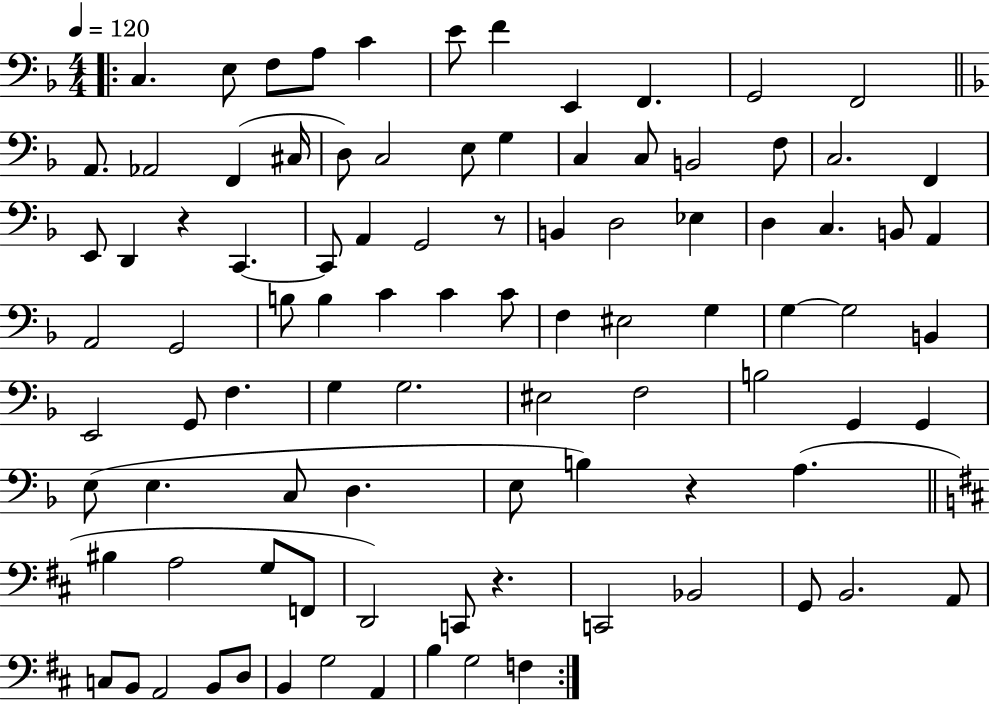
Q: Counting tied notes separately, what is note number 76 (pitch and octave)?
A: Bb2